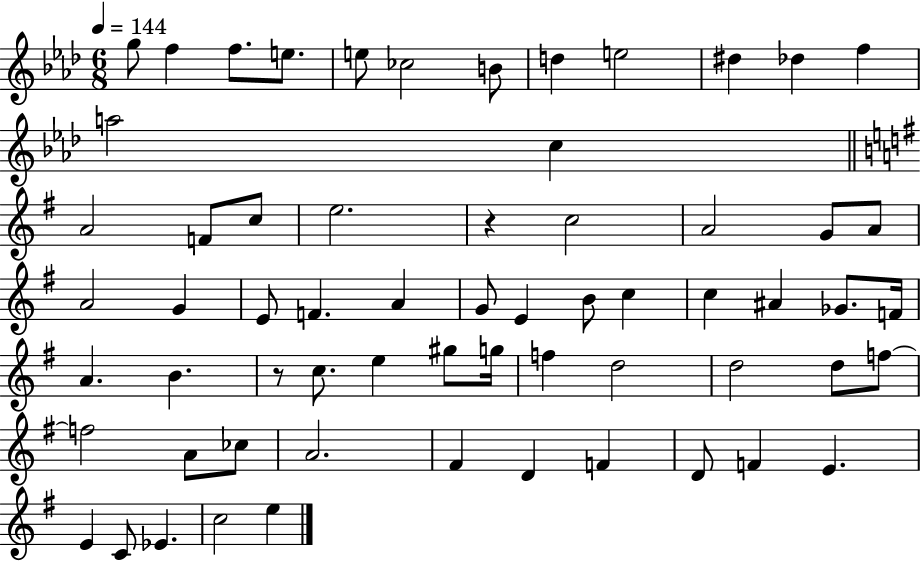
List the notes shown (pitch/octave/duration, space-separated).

G5/e F5/q F5/e. E5/e. E5/e Cb5/h B4/e D5/q E5/h D#5/q Db5/q F5/q A5/h C5/q A4/h F4/e C5/e E5/h. R/q C5/h A4/h G4/e A4/e A4/h G4/q E4/e F4/q. A4/q G4/e E4/q B4/e C5/q C5/q A#4/q Gb4/e. F4/s A4/q. B4/q. R/e C5/e. E5/q G#5/e G5/s F5/q D5/h D5/h D5/e F5/e F5/h A4/e Cb5/e A4/h. F#4/q D4/q F4/q D4/e F4/q E4/q. E4/q C4/e Eb4/q. C5/h E5/q